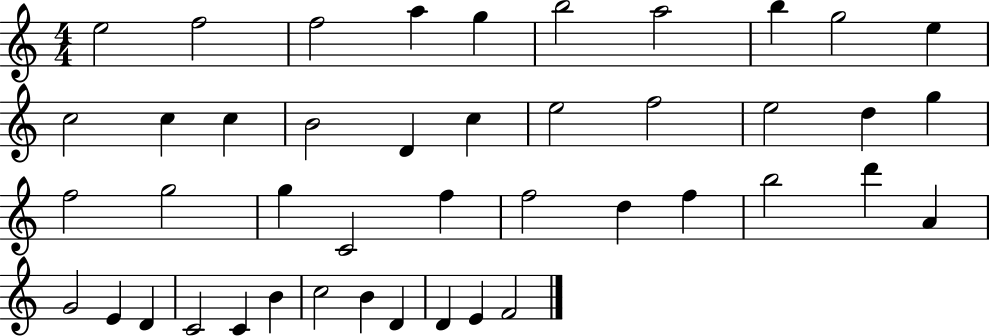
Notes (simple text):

E5/h F5/h F5/h A5/q G5/q B5/h A5/h B5/q G5/h E5/q C5/h C5/q C5/q B4/h D4/q C5/q E5/h F5/h E5/h D5/q G5/q F5/h G5/h G5/q C4/h F5/q F5/h D5/q F5/q B5/h D6/q A4/q G4/h E4/q D4/q C4/h C4/q B4/q C5/h B4/q D4/q D4/q E4/q F4/h